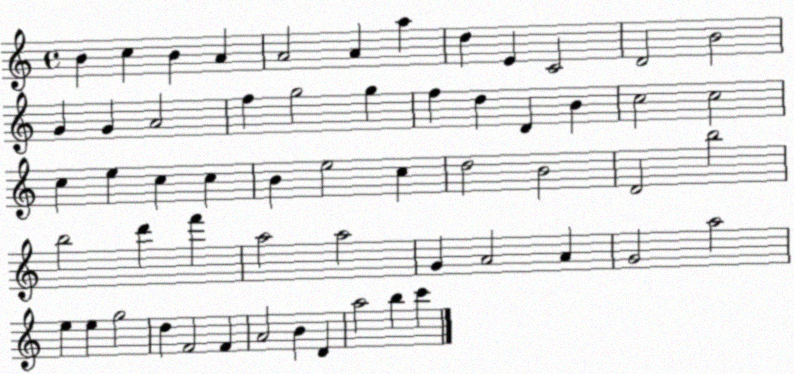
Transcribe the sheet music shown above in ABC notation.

X:1
T:
M:C
L:1/8
K:C
B2 c2 B2 A2 | A4 A2 a2 | d2 E2 C4 | D4 B4 |
G2 G2 A4 | f2 g4 g2 | f2 d2 D2 B2 | c4 c4 |
c2 e2 c2 c2 | B2 e4 c2 | d4 B4 | D4 b4 |
b4 d'2 f'2 | a4 a4 | G2 A4 A2 | G4 a4 |
e2 e2 g4 | d2 F4 F2 | A4 B2 D2 | a4 b2 c'2 |]